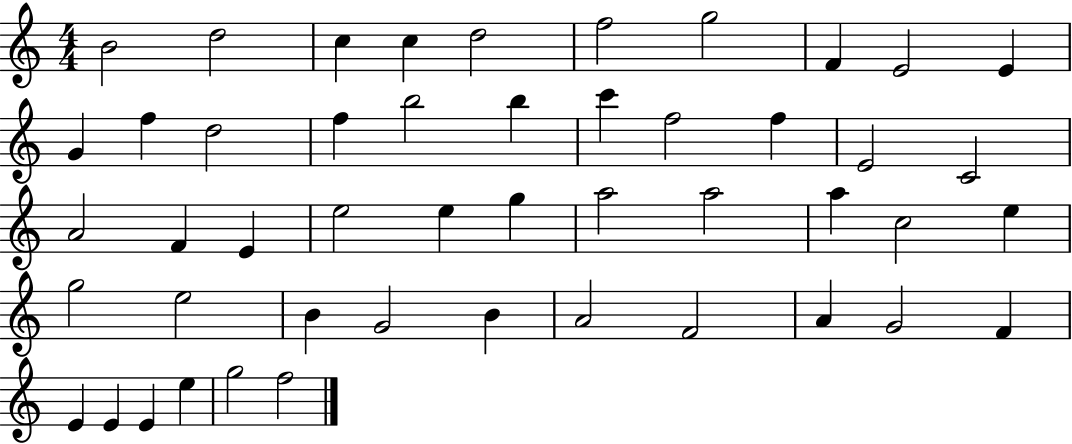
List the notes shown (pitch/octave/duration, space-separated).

B4/h D5/h C5/q C5/q D5/h F5/h G5/h F4/q E4/h E4/q G4/q F5/q D5/h F5/q B5/h B5/q C6/q F5/h F5/q E4/h C4/h A4/h F4/q E4/q E5/h E5/q G5/q A5/h A5/h A5/q C5/h E5/q G5/h E5/h B4/q G4/h B4/q A4/h F4/h A4/q G4/h F4/q E4/q E4/q E4/q E5/q G5/h F5/h